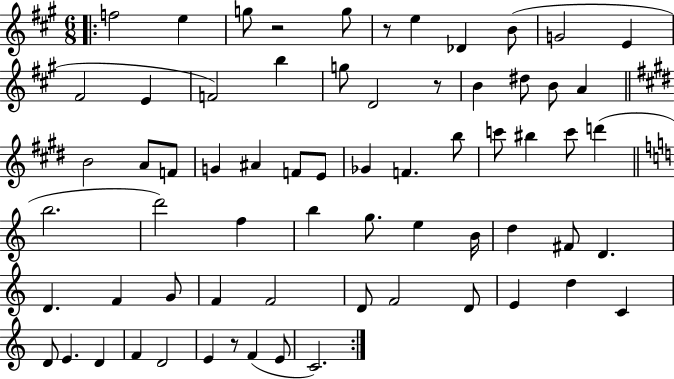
X:1
T:
M:6/8
L:1/8
K:A
|: =f4 e2 | =g z4 =g | z e2 _D2 (B | =G4 E2 |
F4 E2 | =F4) b2 | =g D4 z | B2 ^d B A2 ||
K:E
B4 A =F | =G2 ^A2 =F E | _G2 =F3 b | =c' ^b2 =c' (=d'2 ||
K:C
b6 | d'4) f2 | b2 g3/2 e2 B/2 | d2 ^F D3 |
D3 F2 G | F2 F4 | D F4 D | E2 d2 C2 |
D E3 D2 | F2 D4 | E2 z (F2 E | C6) :|